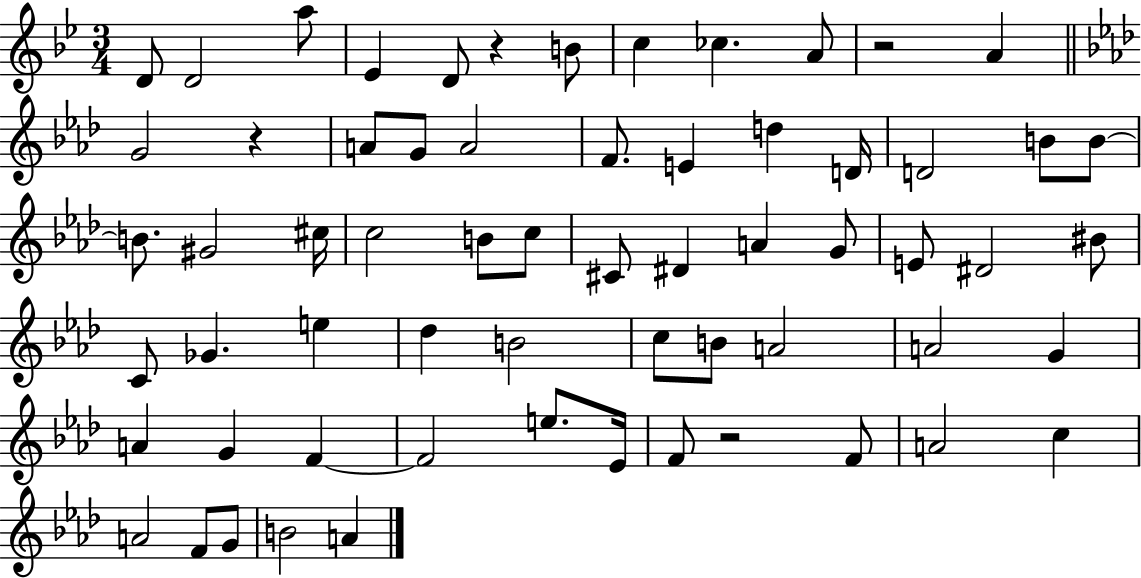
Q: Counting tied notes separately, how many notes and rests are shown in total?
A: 63